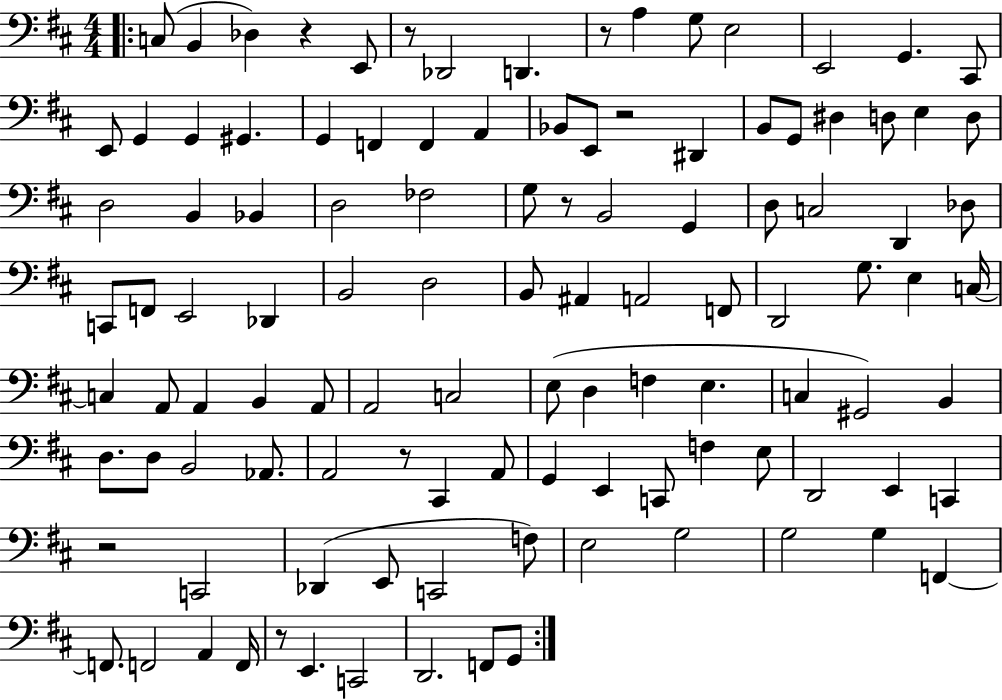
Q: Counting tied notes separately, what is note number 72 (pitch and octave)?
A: B2